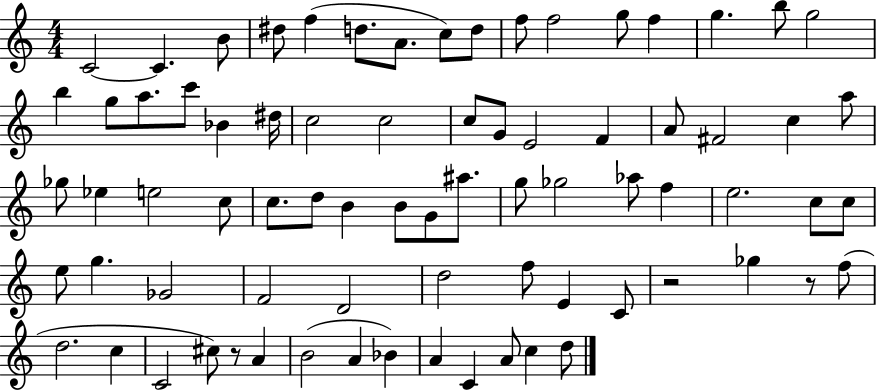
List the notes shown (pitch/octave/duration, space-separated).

C4/h C4/q. B4/e D#5/e F5/q D5/e. A4/e. C5/e D5/e F5/e F5/h G5/e F5/q G5/q. B5/e G5/h B5/q G5/e A5/e. C6/e Bb4/q D#5/s C5/h C5/h C5/e G4/e E4/h F4/q A4/e F#4/h C5/q A5/e Gb5/e Eb5/q E5/h C5/e C5/e. D5/e B4/q B4/e G4/e A#5/e. G5/e Gb5/h Ab5/e F5/q E5/h. C5/e C5/e E5/e G5/q. Gb4/h F4/h D4/h D5/h F5/e E4/q C4/e R/h Gb5/q R/e F5/e D5/h. C5/q C4/h C#5/e R/e A4/q B4/h A4/q Bb4/q A4/q C4/q A4/e C5/q D5/e